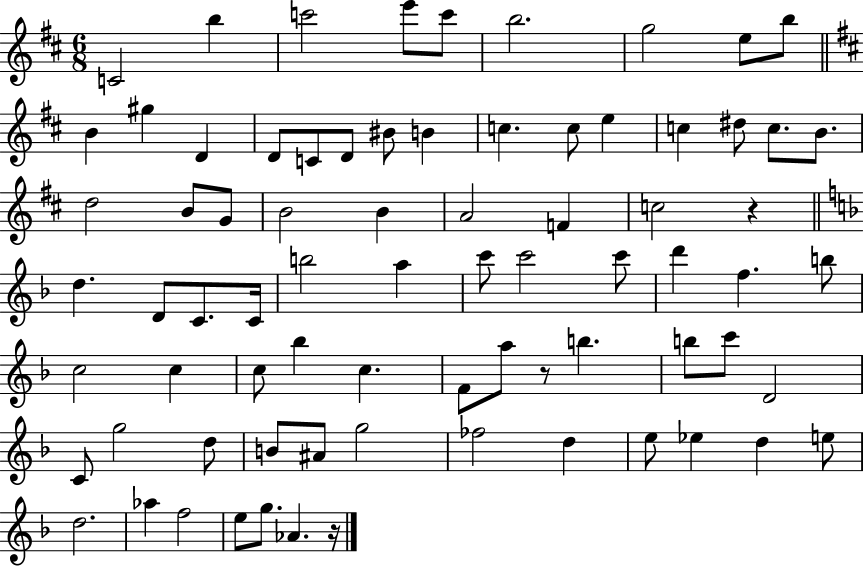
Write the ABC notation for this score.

X:1
T:
M:6/8
L:1/8
K:D
=C4 b2 | =c'4 e' =c' | b6 | g4 e b ||
K:Bm
B2 ^g2 D2 | D =C D ^B =B2 | =c3 =c e2 | =c2 ^d =c3/2 B3/2 |
d4 B G | B4 B2 | A4 =F2 | =c4 z2 ||
K:F
d3 D C3/2 C/2 | =b4 a2 | c' c'4 c' | d'2 f3 =b |
c4 c2 | c b2 c3 | F a z =b3 | =b c' D4 |
C g4 d | =B ^A g4 | _f4 d2 | e _e2 d2 =e |
d6 | _a2 f4 | e g3/2 _A3 z/2 |]